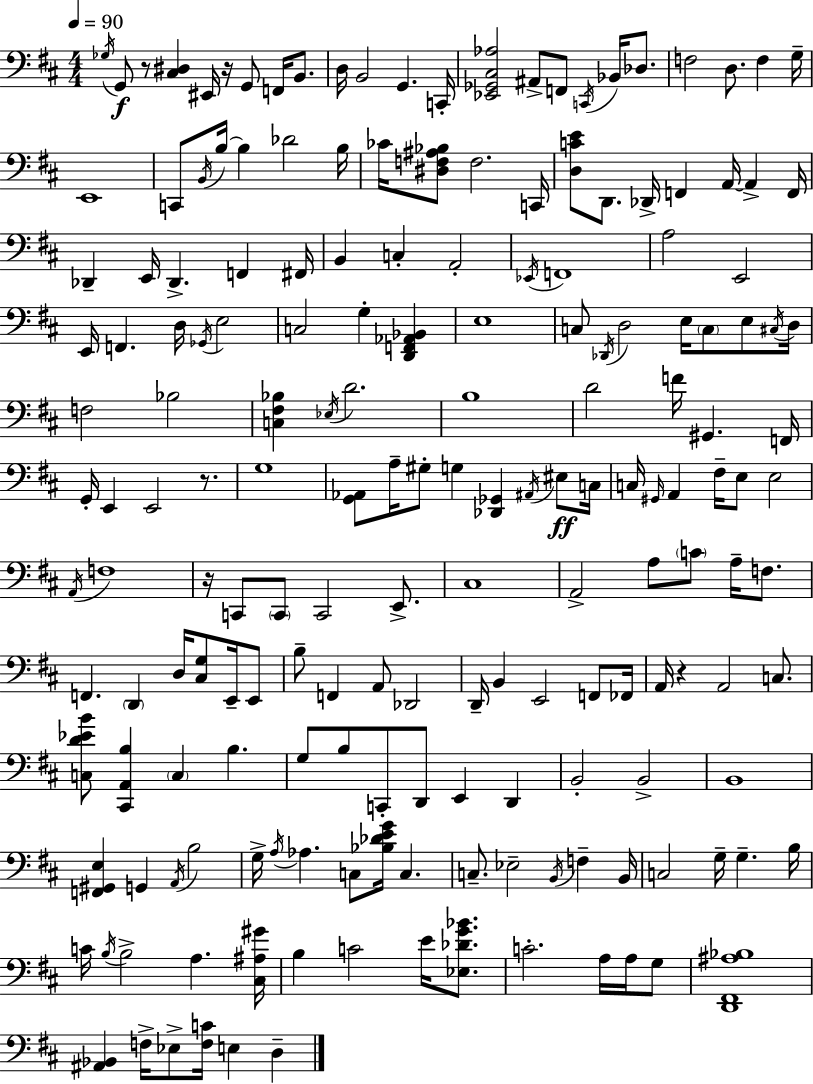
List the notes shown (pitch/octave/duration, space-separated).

{Gb3/s} G2/e R/e [C#3,D#3]/q E#2/s R/s G2/e F2/s B2/e. D3/s B2/h G2/q. C2/s [Eb2,Gb2,C#3,Ab3]/h A#2/e F2/e {C2/s} Bb2/s Db3/e. F3/h D3/e. F3/q G3/s E2/w C2/e {B2/s} B3/s B3/q Db4/h B3/s Cb4/s [D#3,F3,A#3,Bb3]/e F3/h. C2/s [D3,C4,E4]/e D2/e. Db2/s F2/q A2/s A2/q F2/s Db2/q E2/s Db2/q. F2/q F#2/s B2/q C3/q A2/h {Eb2/s} F2/w A3/h E2/h E2/s F2/q. D3/s {Gb2/s} E3/h C3/h G3/q [D2,F2,Ab2,Bb2]/q E3/w C3/e {Db2/s} D3/h E3/s C3/e E3/e {C#3/s} D3/s F3/h Bb3/h [C3,F#3,Bb3]/q {Eb3/s} D4/h. B3/w D4/h F4/s G#2/q. F2/s G2/s E2/q E2/h R/e. G3/w [G2,Ab2]/e A3/s G#3/e G3/q [Db2,Gb2]/q {A#2/s} E#3/e C3/s C3/s {G#2/s} A2/q F#3/s E3/e E3/h {A2/s} F3/w R/s C2/e C2/e C2/h E2/e. C#3/w A2/h A3/e C4/e A3/s F3/e. F2/q. D2/q D3/s [C#3,G3]/e E2/s E2/e B3/e F2/q A2/e Db2/h D2/s B2/q E2/h F2/e Fb2/s A2/s R/q A2/h C3/e. [C3,D4,Eb4,B4]/e [C#2,A2,B3]/q C3/q B3/q. G3/e B3/e C2/e D2/e E2/q D2/q B2/h B2/h B2/w [F2,G#2,E3]/q G2/q {A2/s} B3/h G3/s {A3/s} Ab3/q. C3/e [Bb3,Db4,E4,G4]/s C3/q. C3/e. Eb3/h {B2/s} F3/q B2/s C3/h G3/s G3/q. B3/s C4/s {B3/s} B3/h A3/q. [C#3,A#3,G#4]/s B3/q C4/h E4/s [Eb3,Db4,G4,Bb4]/e. C4/h. A3/s A3/s G3/e [D2,F#2,A#3,Bb3]/w [A#2,Bb2]/q F3/s Eb3/e [F3,C4]/s E3/q D3/q